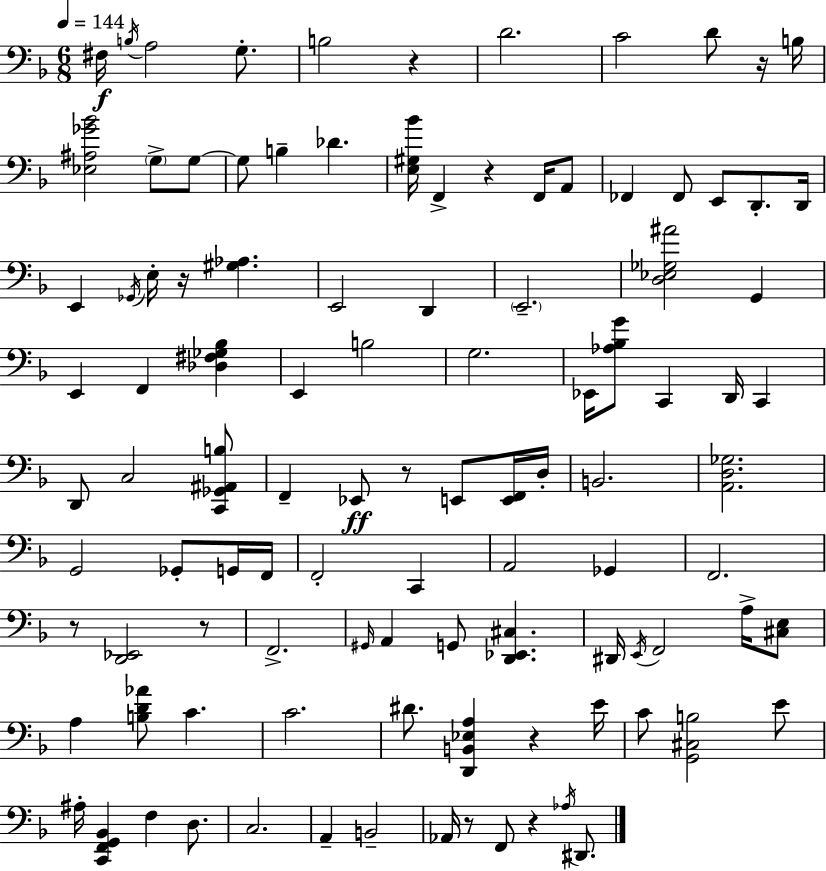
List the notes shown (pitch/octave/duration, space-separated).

F#3/s {B3/s} A3/h G3/e. B3/h R/q D4/h. C4/h D4/e R/s B3/s [Eb3,A#3,Gb4,Bb4]/h G3/e G3/e G3/e B3/q Db4/q. [E3,G#3,Bb4]/s F2/q R/q F2/s A2/e Fb2/q Fb2/e E2/e D2/e. D2/s E2/q {Gb2/s} E3/s R/s [G#3,Ab3]/q. E2/h D2/q E2/h. [D3,Eb3,Gb3,A#4]/h G2/q E2/q F2/q [Db3,F#3,Gb3,Bb3]/q E2/q B3/h G3/h. Eb2/s [Ab3,Bb3,G4]/e C2/q D2/s C2/q D2/e C3/h [C2,Gb2,A#2,B3]/e F2/q Eb2/e R/e E2/e [E2,F2]/s D3/s B2/h. [A2,D3,Gb3]/h. G2/h Gb2/e G2/s F2/s F2/h C2/q A2/h Gb2/q F2/h. R/e [D2,Eb2]/h R/e F2/h. {G#2/s} A2/q G2/e [D2,Eb2,C#3]/q. D#2/s {E2/s} F2/h A3/s [C#3,E3]/e A3/q [B3,D4,Ab4]/e C4/q. C4/h. D#4/e. [D2,B2,Eb3,A3]/q R/q E4/s C4/e [G2,C#3,B3]/h E4/e A#3/s [C2,F2,G2,Bb2]/q F3/q D3/e. C3/h. A2/q B2/h Ab2/s R/e F2/e R/q {Ab3/s} D#2/e.